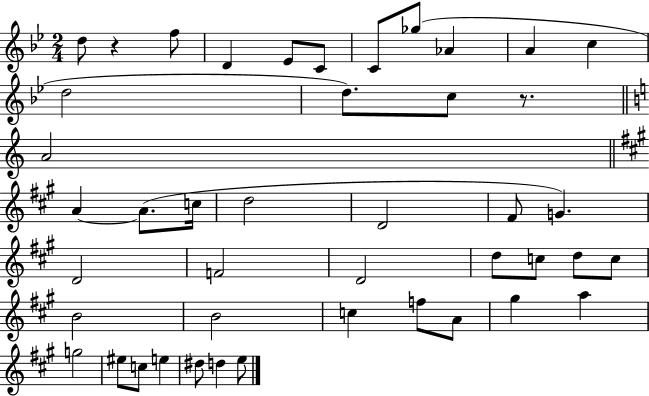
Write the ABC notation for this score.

X:1
T:
M:2/4
L:1/8
K:Bb
d z2 f | D2 E C | C (_g _A2 | A2 c2 |
d4 | d3/2) c z3/2 ||
K:C
A4 ||
K:A
A2- (A3/2 =c/2 | d4 | D4 | F =G3) |
D4 | =F4 | D4 | d =c d =c |
B4 | B4 | =c2 =f A | g2 a2 |
=g4 | ^e =c =e2 | ^d =d2 e |]